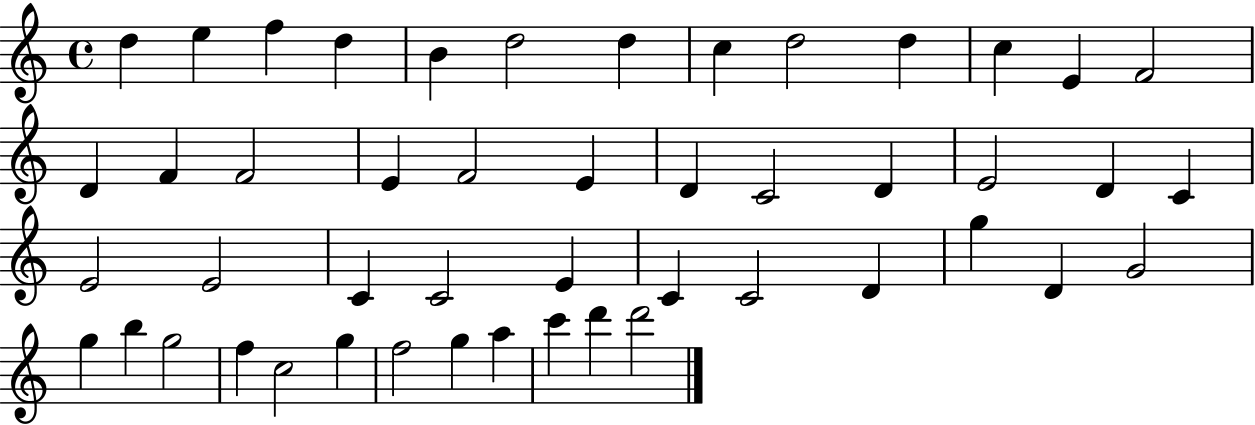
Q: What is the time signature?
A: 4/4